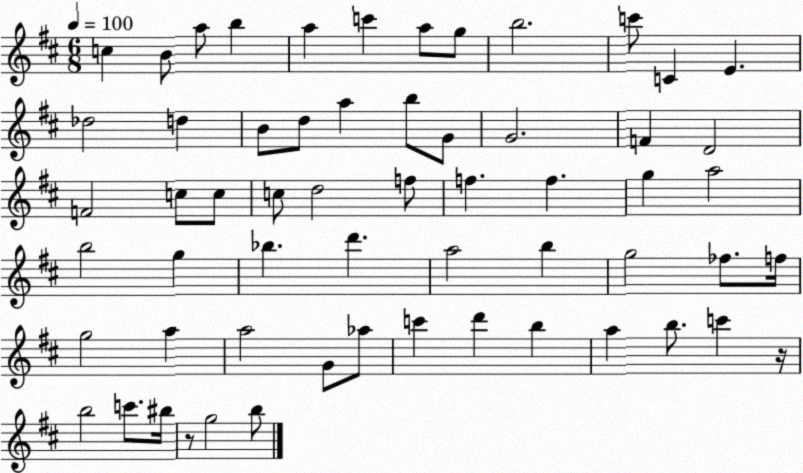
X:1
T:
M:6/8
L:1/8
Q:1/4=100
K:D
=c2 B a b2 | a2 =c'2 a g | b6 | =c' =C2 E3 |
_d4 =d2 | B d a2 b G | G6 | =F2 D4 |
=F4 =c =c | =c d4 =f | =f3 =f3 | g2 a4 |
b4 g2 | _b3 d'3 | a4 b2 | g4 _f3/2 =f/2 |
g4 a2 | a4 G _a | =c'2 d'2 b2 | a2 b3/2 =c'2 z/2 |
b4 =c'3/2 ^b/2 | z g4 b |]